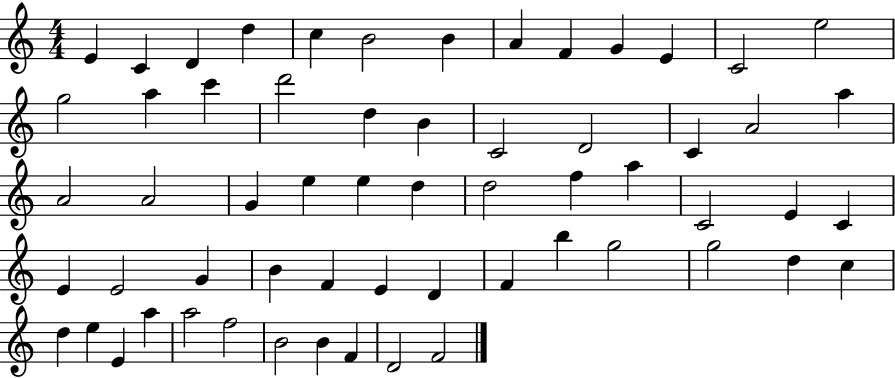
X:1
T:
M:4/4
L:1/8
K:C
E2 C2 D2 d2 | c2 B4 B2 | A2 F2 G2 E2 | C4 e4 |
g4 a2 c'2 | d'4 d2 B2 | C4 D4 | C2 A4 a2 |
A4 A4 | G2 e2 e2 d2 | d4 f2 a2 | C4 E2 C2 |
E2 E4 G2 | B2 F2 E2 D2 | F2 b2 g4 | g4 d2 c2 |
d2 e2 E2 a2 | a4 f4 | B4 B2 F2 | D4 F4 |]